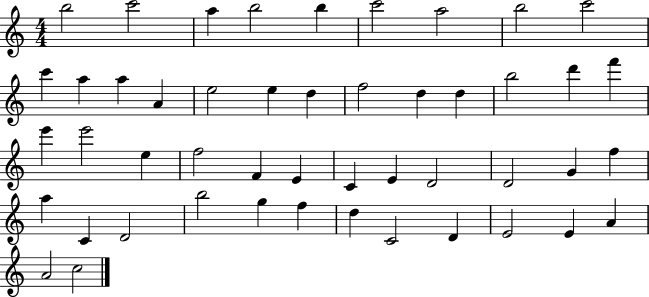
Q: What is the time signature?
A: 4/4